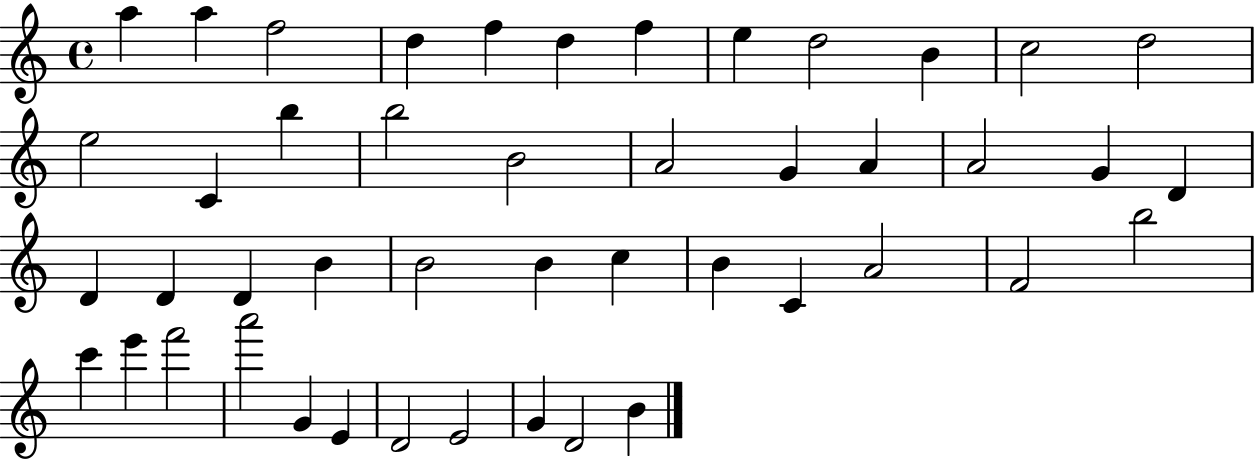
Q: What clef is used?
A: treble